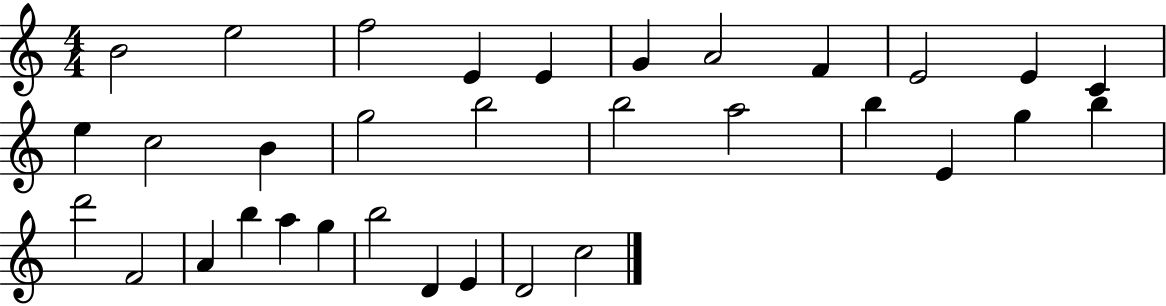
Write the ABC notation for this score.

X:1
T:
M:4/4
L:1/8
K:C
B4 e4 | f4 E2 E2 | G2 A4 F2 | E4 E2 C2 |
e2 c4 B2 | g4 b4 | b4 a4 | b2 E2 g2 b2 |
d'4 F4 | A2 b2 a2 g2 | b4 D2 E2 | D4 c4 |]